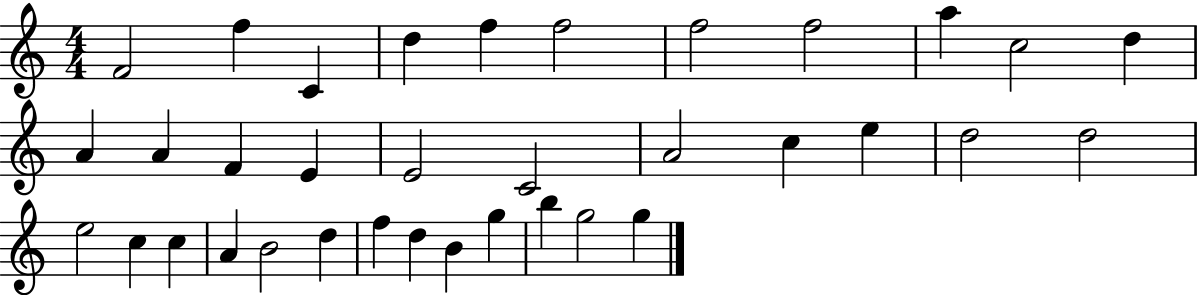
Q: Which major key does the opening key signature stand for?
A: C major